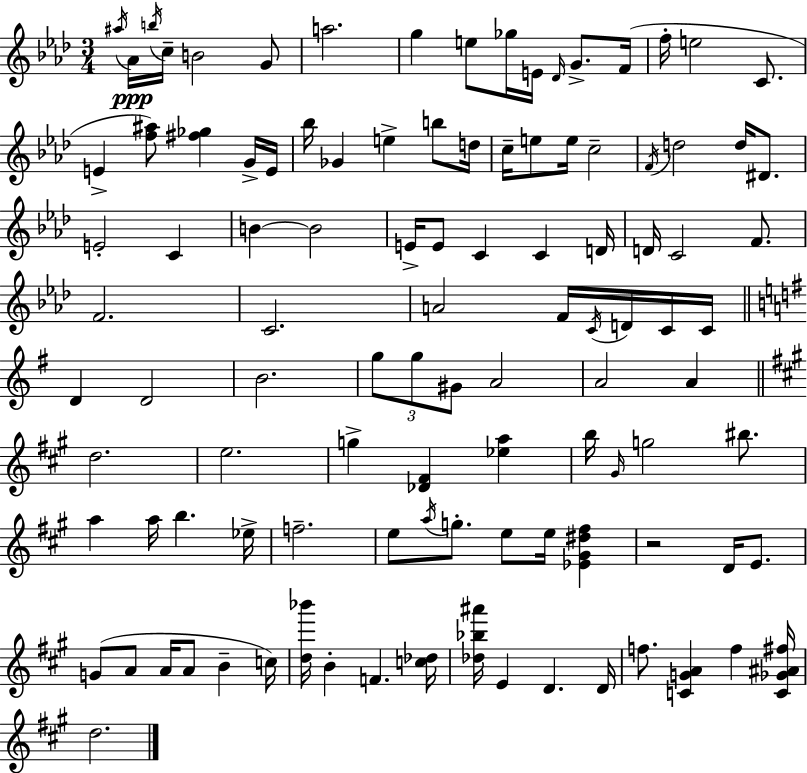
{A#5/s} Ab4/s {B5/s} C5/s B4/h G4/e A5/h. G5/q E5/e Gb5/s E4/s {Db4/s} G4/e. F4/s F5/s E5/h C4/e. E4/q [F5,A#5]/e [F#5,Gb5]/q G4/s E4/s Bb5/s Gb4/q E5/q B5/e D5/s C5/s E5/e E5/s C5/h {F4/s} D5/h D5/s D#4/e. E4/h C4/q B4/q B4/h E4/s E4/e C4/q C4/q D4/s D4/s C4/h F4/e. F4/h. C4/h. A4/h F4/s {C4/s} D4/s C4/s C4/s D4/q D4/h B4/h. 3(G5/e G5/e G#4/e) A4/h A4/h A4/q D5/h. E5/h. G5/q [Db4,F#4]/q [Eb5,A5]/q B5/s {G#4/s} G5/h B#5/e. A5/q A5/s B5/q. Eb5/s F5/h. E5/e {A5/s} G5/e. E5/e E5/s [Eb4,G#4,D#5,F#5]/q R/h D4/s E4/e. G4/e A4/e A4/s A4/e B4/q C5/s [D5,Bb6]/s B4/q F4/q. [C5,Db5]/s [Db5,Bb5,A#6]/s E4/q D4/q. D4/s F5/e. [C4,G4,A4]/q F5/q [C4,Gb4,A#4,F#5]/s D5/h.